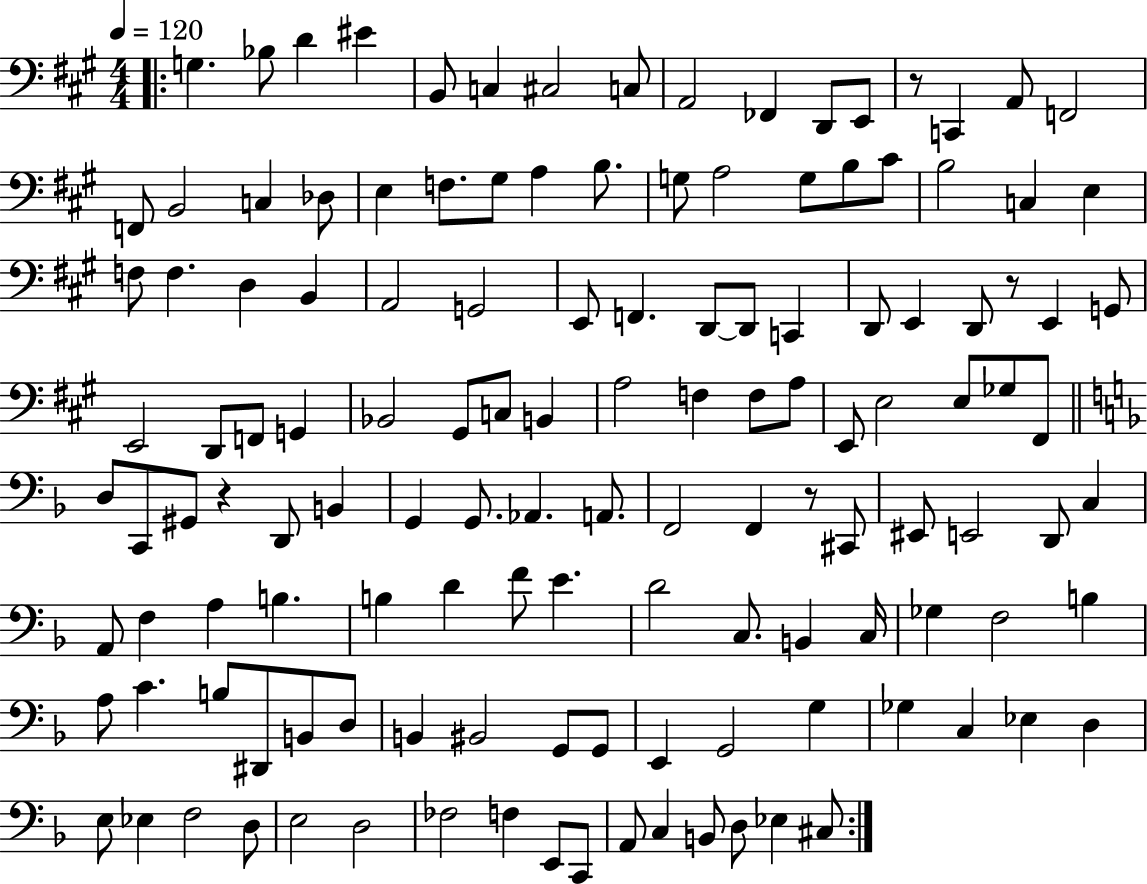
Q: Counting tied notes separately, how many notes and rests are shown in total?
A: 133